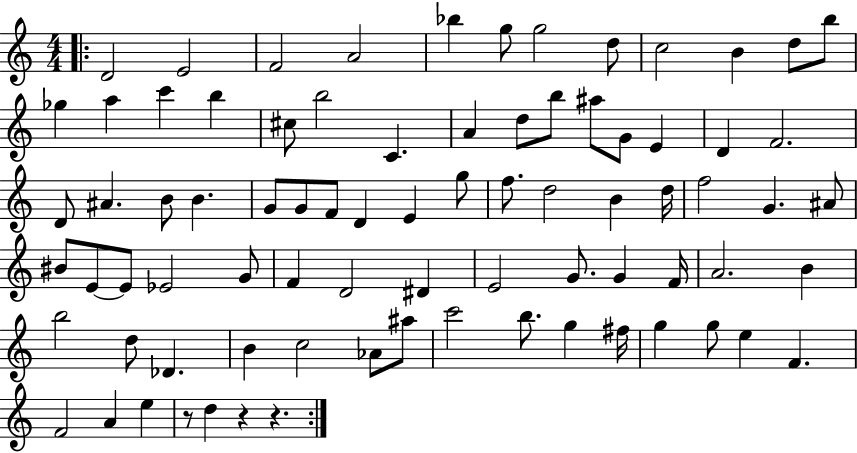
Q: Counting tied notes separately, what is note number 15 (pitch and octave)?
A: C6